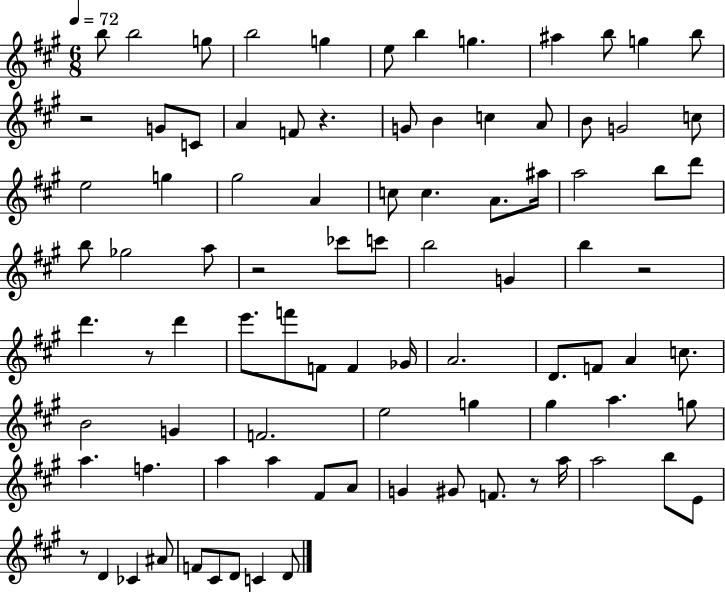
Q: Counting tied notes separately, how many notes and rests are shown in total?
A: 90